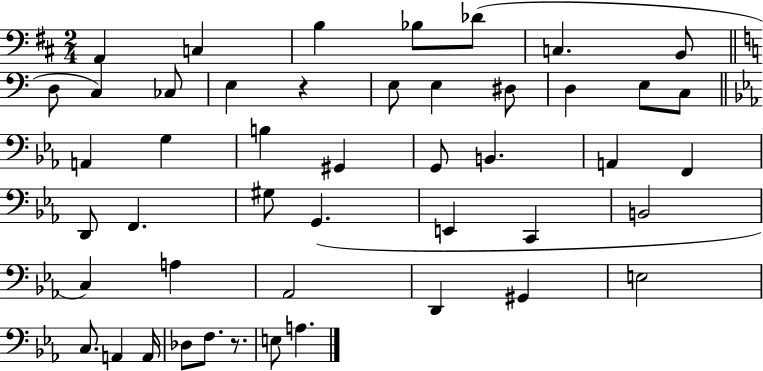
X:1
T:
M:2/4
L:1/8
K:D clef=bass
A,,2 =C,2 | B,2 _B, (_D | =C,3 B,, ||
K:C clef=bass
D, C,2) _C, | E,2 z2 | E, E,2 ^D, | D,2 E, C, ||
K:Eb clef=bass
=A,,2 G,2 | =B,2 ^G,,2 | G,, =B,,3 | =A,,2 F,,2 |
D,, F,,3 | ^G, (=G,,3 | =E,,2 C,,2 | =B,,4 |
C,2) =A,2 | A,,4 | D,,2 ^G,,2 | =E,4 |
C,3/2 =A,,2 =A,,/2 | _D, F,3/2 z3/2 | =E, =A,3 |]